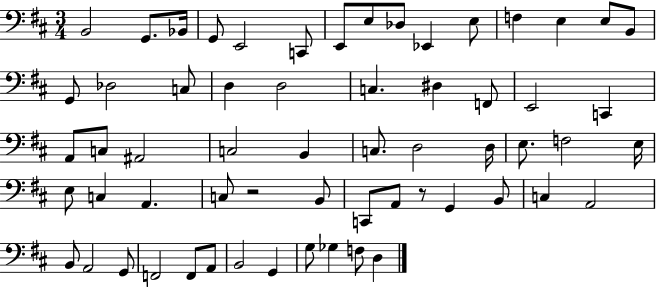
X:1
T:
M:3/4
L:1/8
K:D clef=bass
B,,4 G,,3/2 _B,,/2 | G,, E,,4 =C,, | E,, E, _D, _E,,2 =E, | =F,2 E,2 E, B,, |
G,, _D,4 =C, | D,2 D,4 | =C,3 ^D,2 =F,, | E,,4 =C,,2 |
A,, =C, ^A,,4 | =C,4 B,,2 | =C,3/2 D,4 D,/2 | E,3/2 =F,4 E,/2 |
E, =C,2 A,,3 | =C, z4 B,, | =C,, A,, z G,,2 B,, | =C,2 A,,4 |
B,, A,,4 G,, | =F,,4 =F,, A,, | B,,4 G,,2 | G, _G,2 =F, D,2 |]